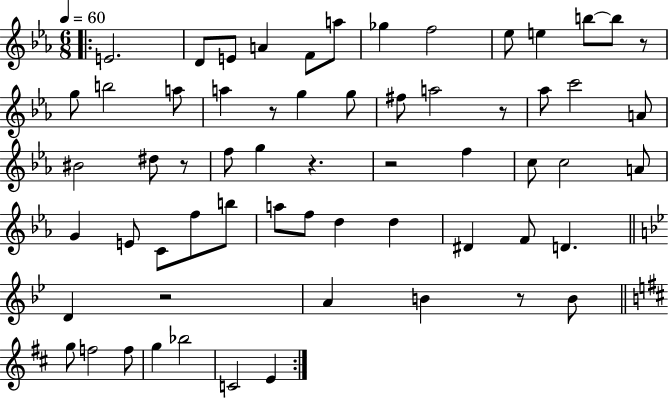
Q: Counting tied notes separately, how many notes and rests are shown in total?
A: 62